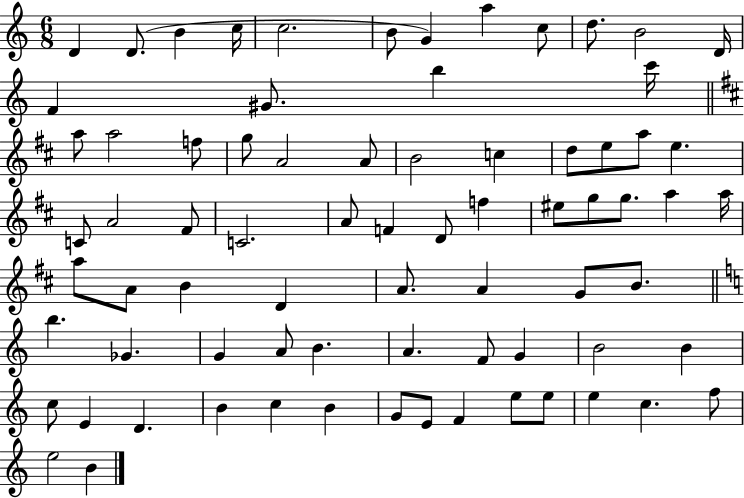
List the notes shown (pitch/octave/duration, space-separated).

D4/q D4/e. B4/q C5/s C5/h. B4/e G4/q A5/q C5/e D5/e. B4/h D4/s F4/q G#4/e. B5/q C6/s A5/e A5/h F5/e G5/e A4/h A4/e B4/h C5/q D5/e E5/e A5/e E5/q. C4/e A4/h F#4/e C4/h. A4/e F4/q D4/e F5/q E#5/e G5/e G5/e. A5/q A5/s A5/e A4/e B4/q D4/q A4/e. A4/q G4/e B4/e. B5/q. Gb4/q. G4/q A4/e B4/q. A4/q. F4/e G4/q B4/h B4/q C5/e E4/q D4/q. B4/q C5/q B4/q G4/e E4/e F4/q E5/e E5/e E5/q C5/q. F5/e E5/h B4/q